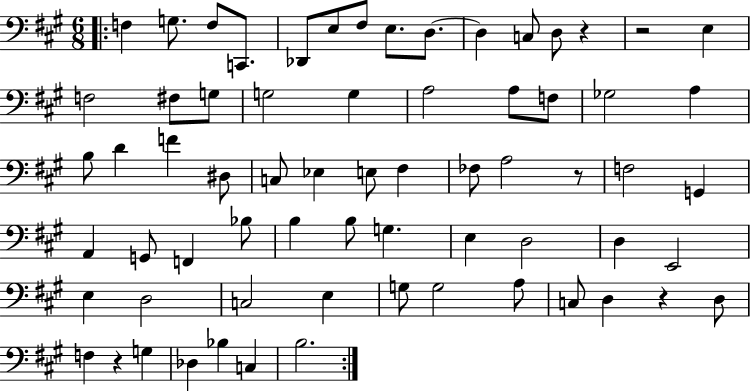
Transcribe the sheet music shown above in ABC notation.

X:1
T:
M:6/8
L:1/8
K:A clef=bass
|: =F,2 =G,3/2 =F, =C,,3/2 | _D,, E, F, E,3/2 =D,3/2- | D,2 =C, D, z2 | z4 E,2 |
=F,4 ^F, =G, | =G,4 =G,2 | A,4 A, =F, | _G,4 A,2 |
B, D2 =F2 ^D, | =C, _E,2 =E, F,2 | _F, A,4 z | =F,4 =G,,2 |
A,,2 =G,, =F,,2 _B, | B,2 B, =G,3 | E,2 D,4 | D,2 E,,4 |
E,2 D,4 | =C,4 E,2 | =G, =G,4 A, | =C, D,2 z2 D, |
=F,2 z2 =G,2 | _D,2 _B,2 =C,2 | B,6 :|